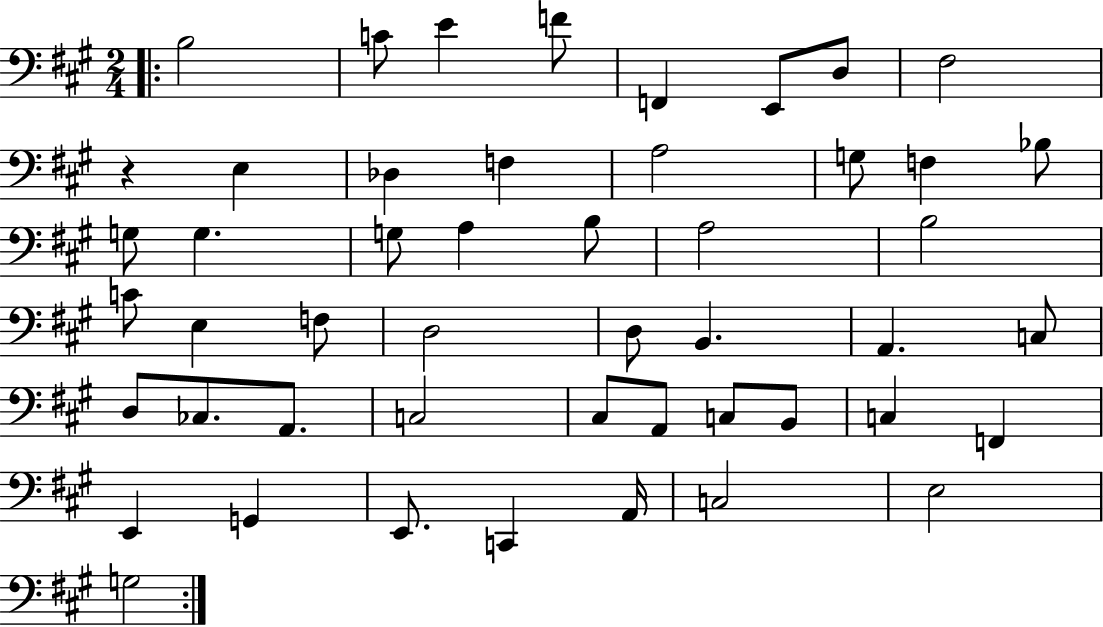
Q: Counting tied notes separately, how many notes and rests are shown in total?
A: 49